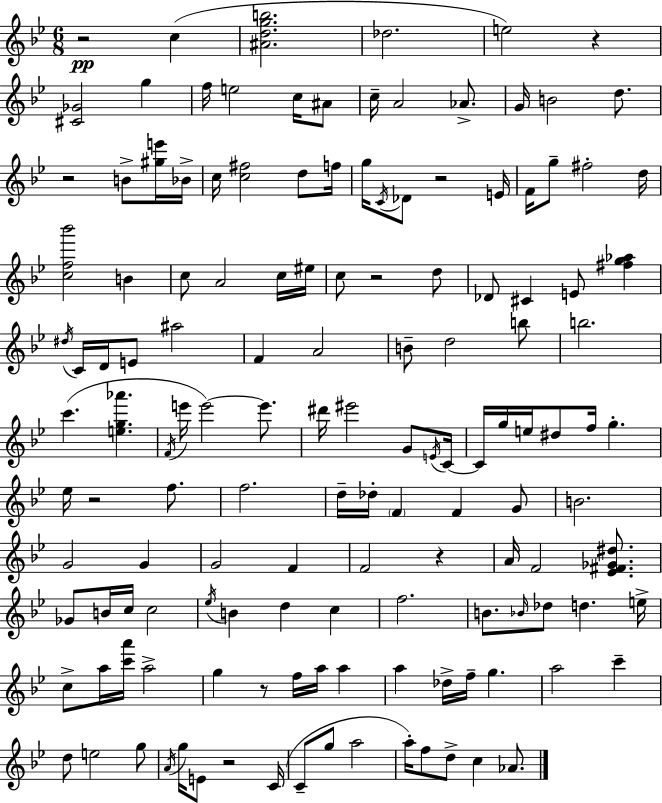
{
  \clef treble
  \numericTimeSignature
  \time 6/8
  \key bes \major
  r2\pp c''4( | <ais' d'' g'' b''>2. | des''2. | e''2) r4 | \break <cis' ges'>2 g''4 | f''16 e''2 c''16 ais'8 | c''16-- a'2 aes'8.-> | g'16 b'2 d''8. | \break r2 b'8-> <gis'' e'''>16 bes'16-> | c''16 <c'' fis''>2 d''8 f''16 | g''16 \acciaccatura { c'16 } des'8 r2 e'16 | f'16 g''8-- fis''2-. d''16 | \break <c'' f'' bes'''>2 b'4 | c''8 a'2 c''16 eis''16 | c''8 r2 d''8 | des'8 cis'4 e'8 <fis'' g'' aes''>4 | \break \acciaccatura { dis''16 } c'16 d'16 e'8 ais''2 | f'4 a'2 | b'8-- d''2 b''8 | b''2. | \break c'''4.( <e'' g'' aes'''>4. | \acciaccatura { f'16 } e'''16 e'''2~) e'''8. | dis'''16 eis'''2 g'8 \acciaccatura { e'16 } c'16~ | c'16 g''16 e''16 dis''8 f''16 g''4.-. | \break ees''16 r2 f''8. | f''2. | d''16-- des''16-. \parenthesize f'4 f'4 g'8 | b'2. | \break g'2 g'4 | g'2 f'4 | f'2 r4 | a'16 f'2 <ees' fis' ges' dis''>8. | \break ges'8 b'16 c''16 c''2 | \acciaccatura { ees''16 } b'4 d''4 c''4 | f''2. | b'8. \grace { bes'16 } des''8 d''4. e''16-> | \break c''8-> a''16 <c''' a'''>16 a''2-> | g''4 r8 f''16 a''16 a''4 | a''4 des''16-> f''16-- g''4. | a''2 c'''4-- | \break d''8 e''2 g''8 | \acciaccatura { a'16 } g''16 e'8 r2 c'16( | c'8-- g''8 a''2 | a''16-.) f''8 d''8-> c''4 aes'8. | \break \bar "|."
}